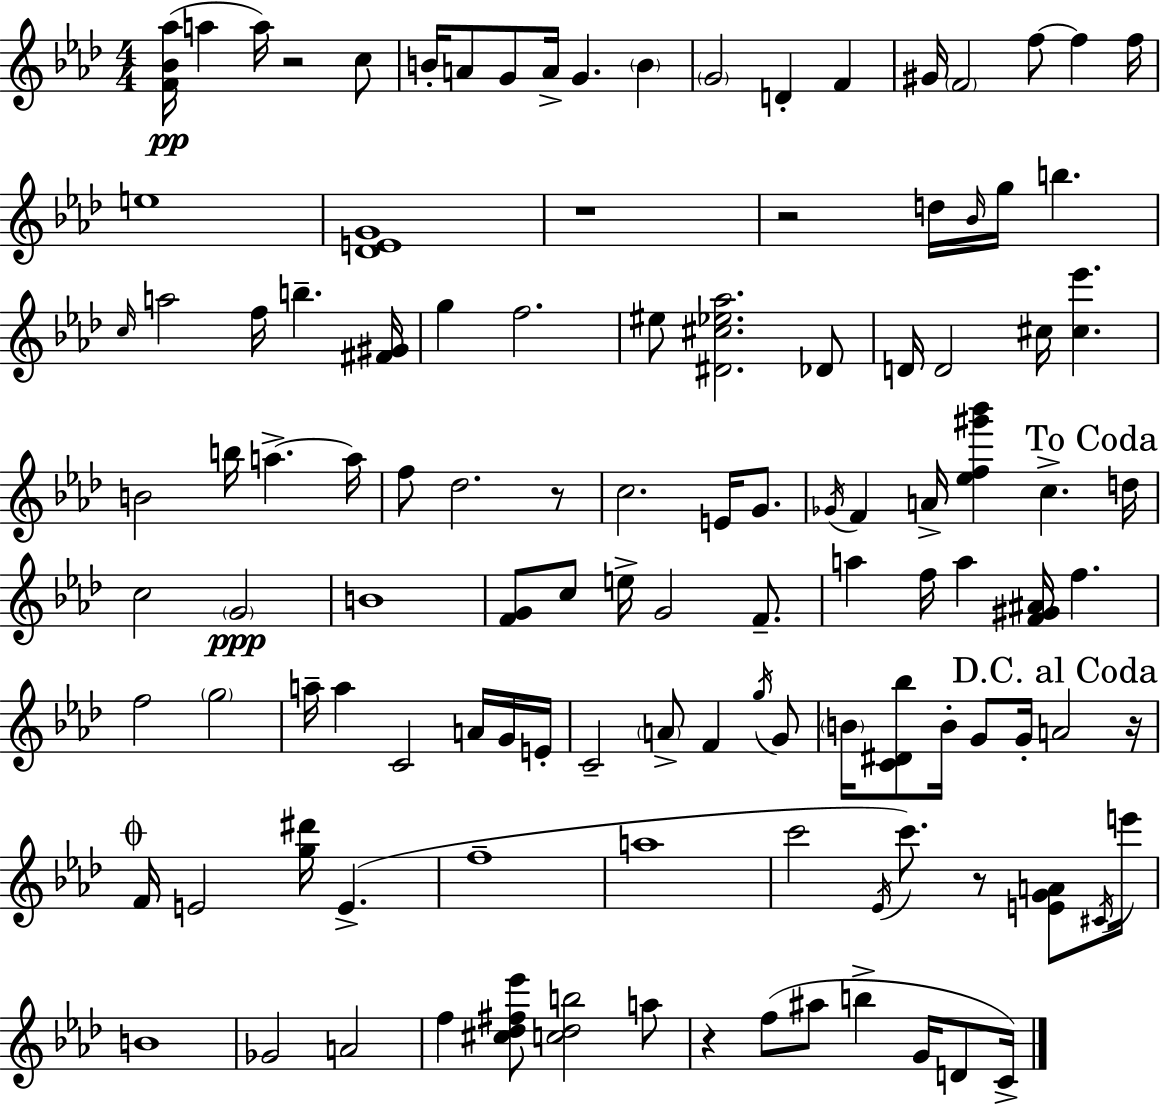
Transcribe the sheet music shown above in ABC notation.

X:1
T:
M:4/4
L:1/8
K:Ab
(!pp![FBa]/2 =a2 =a/2) z4 c | .=B/2 =A G !accent!=A/2 G3 =B2 | G4 .=D2 F2 | ^G/2 F4 f- f2 f/2 |
=e8 | [D=EG]8 | z8 | z4 =d/2 {B/2} g/2 =b3 |
{c/2} =a4 f/2 !tenuto!=b3 [^F^G]/2 | g2 f6 | ^e [^D^c_ea]6 _D | =D/2 =D4 ^c/2 [^ce']3 |
=B4 =b/2 !accent!=a3- =a/2 | f d6 z | c6 =E/2 G3/2 | {/_G/2} F2 !accent!=A/2 [ef^g'b']2 !accent!c3 =d/2 "^To Coda"|
c4 !ppp!G4 | =B8 | [FG] c !accent!=e/2 G4 !tenuto!F3/2 | =a2 f/2 =a2 [F^G^A]/2 f3 |
f4 g4 | !tenuto!=a/2 =a2 C4 =A/2 G/2 .=E/2 | !tenuto!C4 !accent!=A F2 {/g/2} G | =B/2 [C^D_b] .=B/2 G .G/2 =A4 z/2 "^D.C. al Coda"|
!coda!F/2 =E4 [g^d']/2 (!accent!=E3 | !tenuto!f8 | =a8 | c'4 {/E/2} c'3/2) z [=EG=A] {/^C/2} =e'/2 |
=B8 | _G4 =A4 | f2 [^cd^fe'] [=cd=b]4 =a | z2 (f ^a !accent!=b2 G/2 =D !accent!C/2) |]